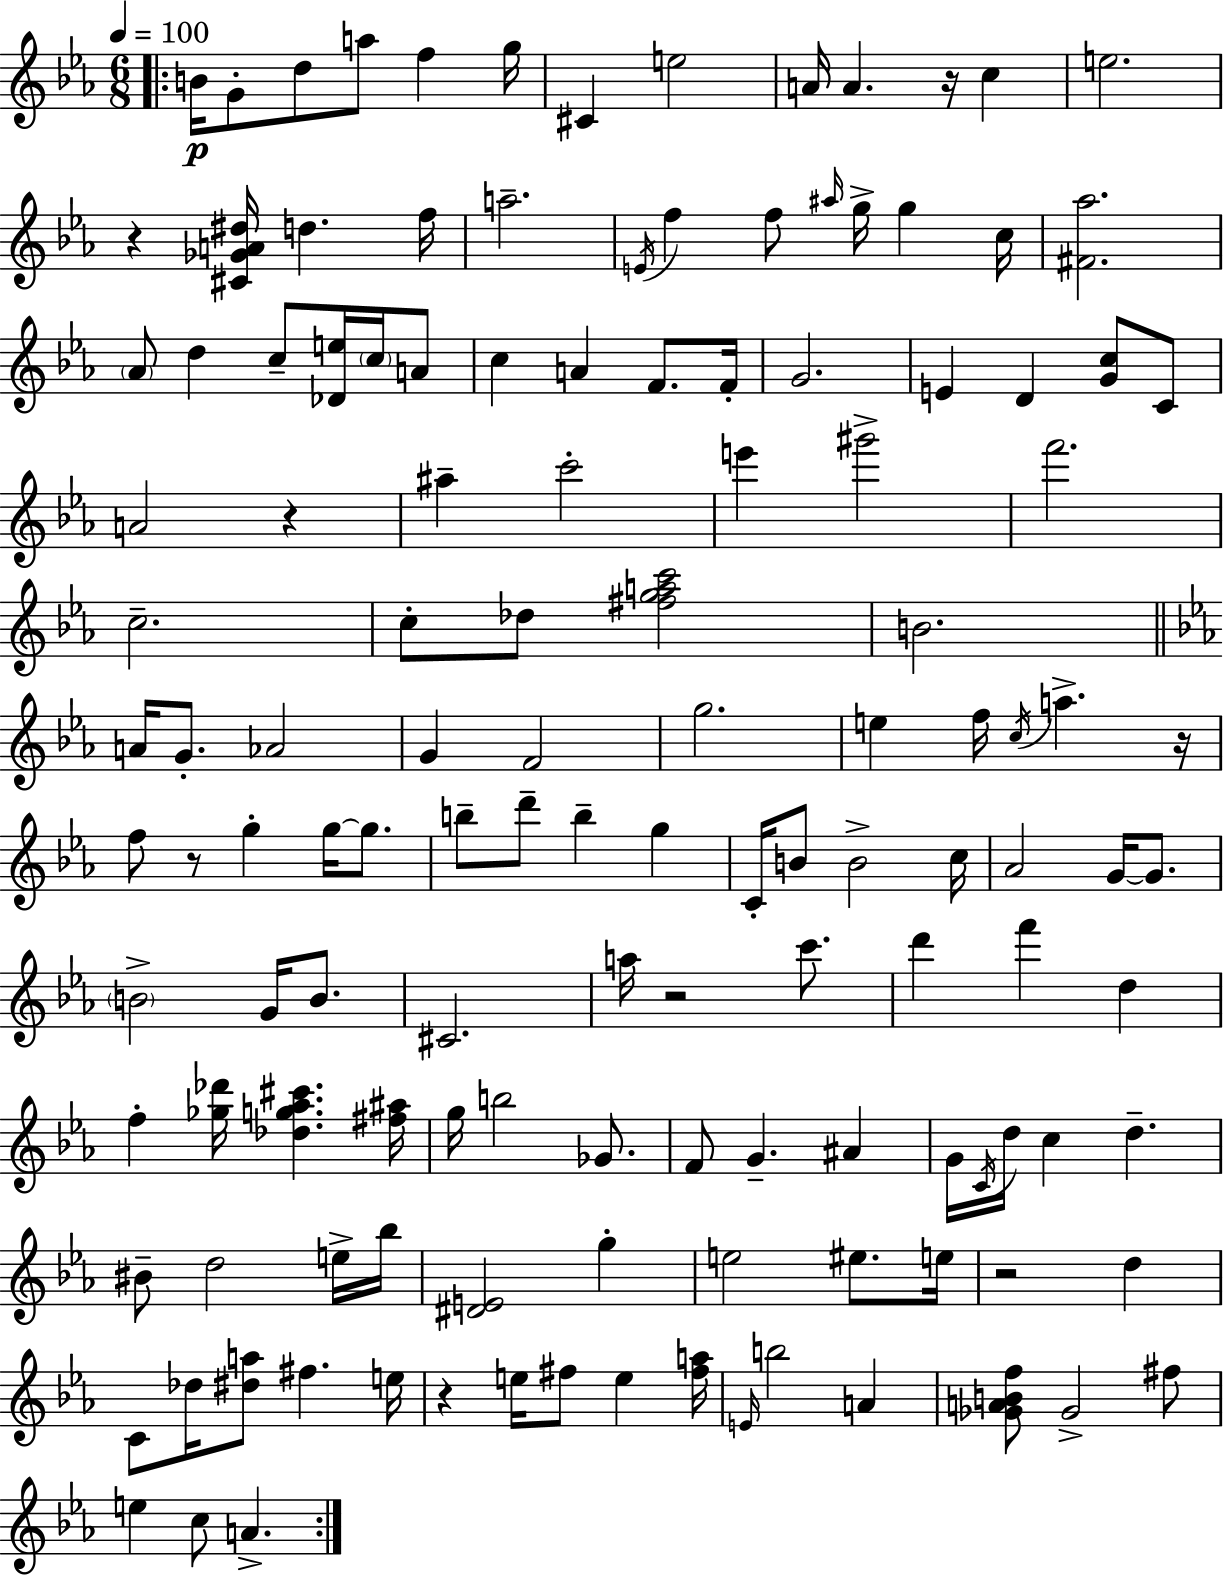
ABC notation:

X:1
T:
M:6/8
L:1/8
Q:1/4=100
K:Cm
|: !p!=B/2 .G d =a f2 g/2 | ^C2 =e4 | =A/2 =A3 z/2 c2 | =e6 |
z2 [^C_G=A^d]/2 =d3 f/2 | !tenuto!=a6 | {/=E/2} f2 f {^a/2} !accent!g/2 g2 c/2 | [^Fa]6 |
A d2 !tenuto!c [_D=e]/2 c/2 =A | c2 =A2 F3/2 .F/2 | G6 | =E2 D2 [Gc] C |
=A4 z2 | !tenuto!^a2 .c'4 | =e'2 !accent!^g'4 | f'6 |
!tenuto!c6 | .c _d [^fg=ac']4 | =B6 ||
K:Eb
=A/2 .G3/2 _A4 | G2 F4 | g6 | =e2 f/2 {/c/2} !accent!=a3 z/2 |
f z .g2 g/2- g3/2 | !tenuto!=b !tenuto!d' !tenuto!=b2 g2 | .C/2 =B !accent!=B4 c/2 | A4 G/2- G3/2 |
!accent!=B4 G/2 =B3/2 | ^C6 | =a/2 z4 c'3/2 | d'2 f'2 d2 |
.f2 [_g_d']/2 [_d=ga^c']3 [^f^a]/2 | g/2 =b4 _G3/2 | F !tenuto!G3 ^A2 | G/2 {/C/2} d/2 c2 !tenuto!d3 |
!tenuto!^B d4 !accent!=e/2 _b/2 | [^D=E]4 .g2 | =e4 ^e3/2 =e/2 | z4 d2 |
C _d/2 [^d=a] ^f3 =e/2 | z2 =e/2 ^f =e2 [^f=a]/2 | {=E/2} =b4 =A2 | [_G=A=Bf] !accent!_G4 ^f |
=e2 c !accent!=A3 :|